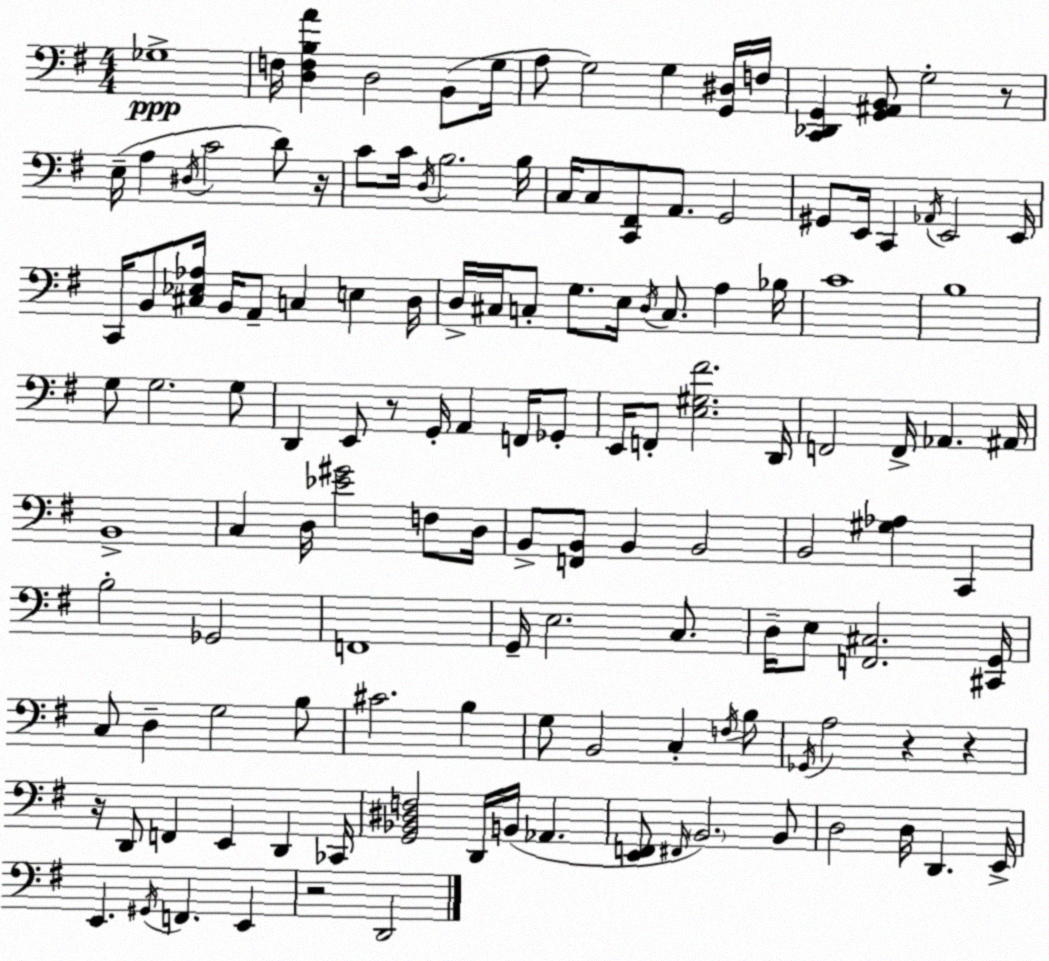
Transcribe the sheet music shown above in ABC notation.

X:1
T:
M:4/4
L:1/8
K:Em clef=bass
!ppp!!accent!_G,8 | =F,/2 [D,=F,B,A]2 D,4 (B,, G,/2 | A, G,4) G,2 [G,,^D,]/2 =F,/2 | [C,,_D,,G,,]2 [G,,^A,,B,,] .G,4 z |
(!tenuto!E,/2 A,2 {/^D,/2} C4 =D) z/2 | C C/2 {/D,/2} B,6 B,/2 | C,/2 C, [C,,F,,] A,,3/2 G,,4 | ^G,, E,,/2 C,,2 {/_A,,/2} E,,4 E,,/2 |
C,,/2 B,, [^C,_E,_A,]/2 B,,/2 !tenuto!=A,, =C,2 =E,2 D,/2 | !accent!D,/2 ^C,/2 .=C, G,3/2 E,/2 {/D,/2} =C,3/2 A,2 _B,/2 | C8 | B,8 |
G, G,6 G, | D,,2 E,, z .G,,/2 A,,2 =F,,/2 ._G,, | E,,/2 .=F,, [E,^G,^F]6 D,,/2 | =F,,4 !accent!=F,,/2 _A,,3 ^A,,/2 |
!accent!B,,8 | C,2 D,/2 [_E^G]4 =F, D,/2 | !accent!B,, [=F,,B,,] B,,2 B,,4 | B,,4 [^G,_A,]2 C,,2 |
.B,4 _G,,4 | =F,,8 | !tenuto!G,,/2 E,6 C,3/2 | !tenuto!D,/2 E, [=F,,^C,]6 [^C,,G,,]/2 |
C, !tenuto!D,2 G,4 B, | ^C6 B,2 | G, B,,4 .C,2 {/=F,/2} B, | {/_G,,/2} A,4 z2 z2 |
z/2 D,, =F,,2 E,,2 D,,2 _C,,/2 | [G,,_B,,^D,=F,]4 =D,,/2 (=B,,/2 _A,,3 | [E,,=F,,] {^F,,/2} B,,6) B,, | D,4 D,/2 D,,3 !accent!E,,/2 |
E,,3 {/^G,,/2} =F,,3 E,,2 | z4 D,,4 |]